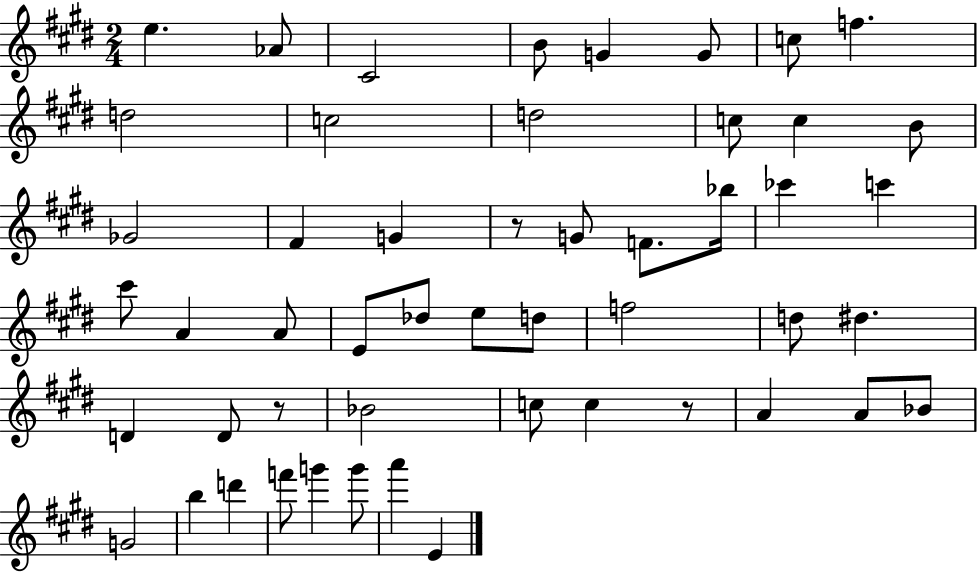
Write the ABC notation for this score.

X:1
T:
M:2/4
L:1/8
K:E
e3 _A | C4 | B =G2 =G | =c =f3 |
=d4 | =c4 | =d4 | =c =c2 B |
_G4 | F2 =G2 | z =G =F3/2 _b/2 | _c'2 =c'2 |
c' A2 A | E _d e =d | =f4 | =d ^d3 |
=D2 =D z | _B4 | =c =c2 z | A2 A _B |
=G4 | b2 =d'2 | =f' =g'2 =g' | a'2 E2 |]